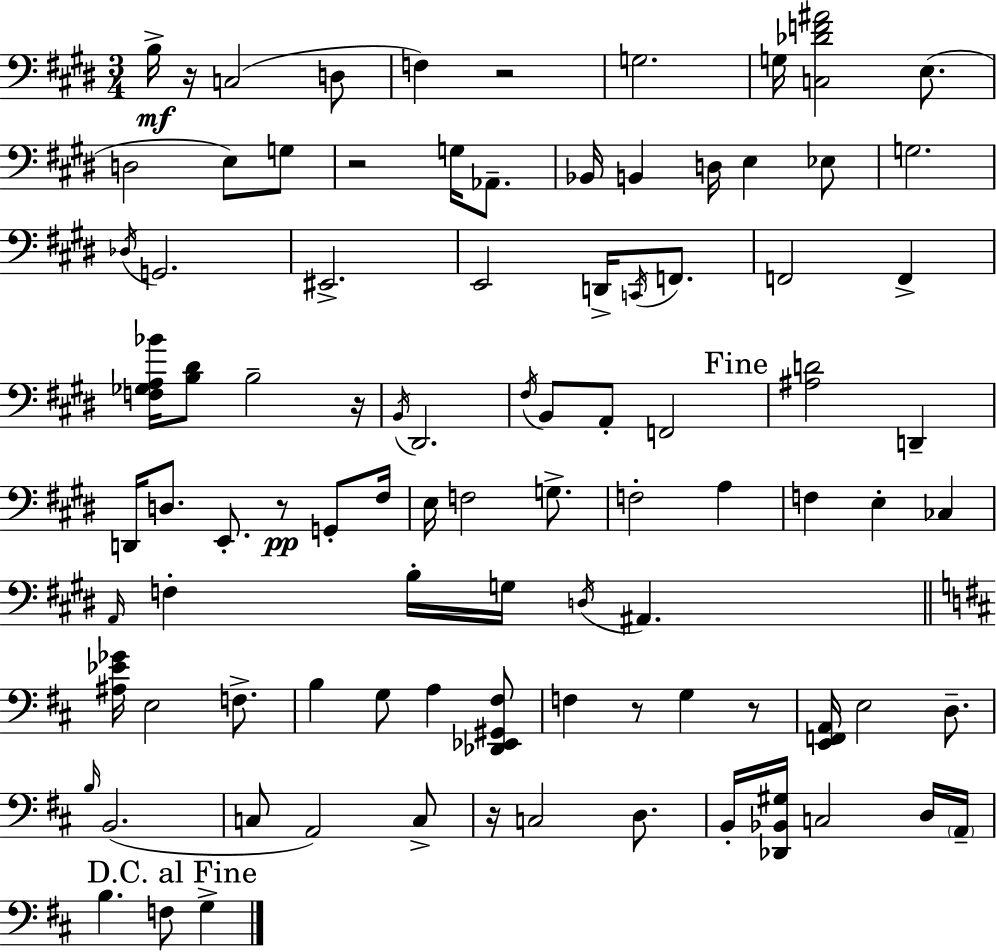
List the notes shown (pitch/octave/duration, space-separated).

B3/s R/s C3/h D3/e F3/q R/h G3/h. G3/s [C3,Db4,F4,A#4]/h E3/e. D3/h E3/e G3/e R/h G3/s Ab2/e. Bb2/s B2/q D3/s E3/q Eb3/e G3/h. {Db3/s} G2/h. E#2/h. E2/h D2/s {C2/s} F2/e. F2/h F2/q [F3,Gb3,A3,Bb4]/s [B3,D#4]/e B3/h R/s {B2/s} D#2/h. {F#3/s} B2/e A2/e F2/h [A#3,D4]/h D2/q D2/s D3/e. E2/e. R/e G2/e F#3/s E3/s F3/h G3/e. F3/h A3/q F3/q E3/q Cb3/q {A2/s} F3/q B3/s G3/s {D3/s} A#2/q. [A#3,Eb4,Gb4]/s E3/h F3/e. B3/q G3/e A3/q [Db2,Eb2,G#2,F#3]/e F3/q R/e G3/q R/e [E2,F2,A2]/s E3/h D3/e. {B3/s} B2/h. C3/e A2/h C3/e R/s C3/h D3/e. B2/s [Db2,Bb2,G#3]/s C3/h D3/s A2/s B3/q. F3/e G3/q